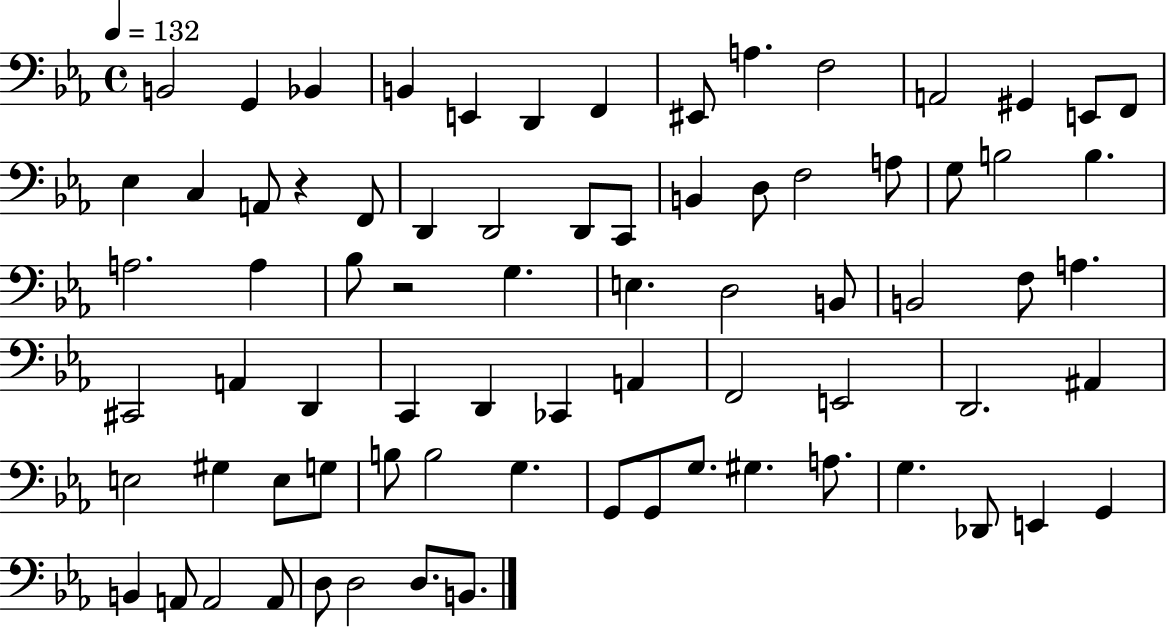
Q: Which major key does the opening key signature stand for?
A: Eb major